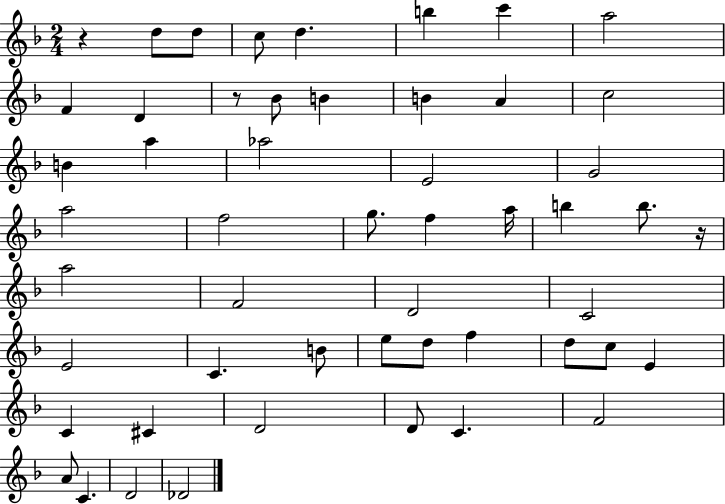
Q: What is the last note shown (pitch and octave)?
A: Db4